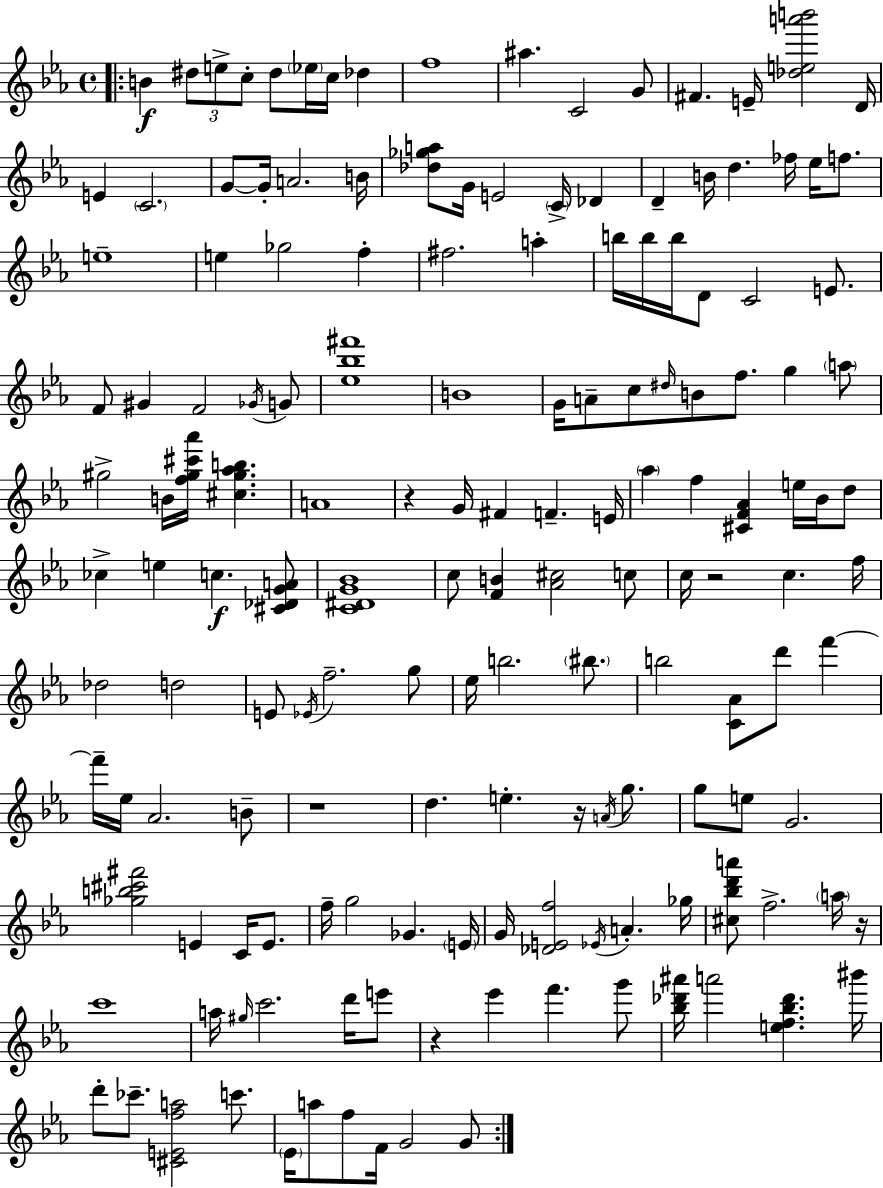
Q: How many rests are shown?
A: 6